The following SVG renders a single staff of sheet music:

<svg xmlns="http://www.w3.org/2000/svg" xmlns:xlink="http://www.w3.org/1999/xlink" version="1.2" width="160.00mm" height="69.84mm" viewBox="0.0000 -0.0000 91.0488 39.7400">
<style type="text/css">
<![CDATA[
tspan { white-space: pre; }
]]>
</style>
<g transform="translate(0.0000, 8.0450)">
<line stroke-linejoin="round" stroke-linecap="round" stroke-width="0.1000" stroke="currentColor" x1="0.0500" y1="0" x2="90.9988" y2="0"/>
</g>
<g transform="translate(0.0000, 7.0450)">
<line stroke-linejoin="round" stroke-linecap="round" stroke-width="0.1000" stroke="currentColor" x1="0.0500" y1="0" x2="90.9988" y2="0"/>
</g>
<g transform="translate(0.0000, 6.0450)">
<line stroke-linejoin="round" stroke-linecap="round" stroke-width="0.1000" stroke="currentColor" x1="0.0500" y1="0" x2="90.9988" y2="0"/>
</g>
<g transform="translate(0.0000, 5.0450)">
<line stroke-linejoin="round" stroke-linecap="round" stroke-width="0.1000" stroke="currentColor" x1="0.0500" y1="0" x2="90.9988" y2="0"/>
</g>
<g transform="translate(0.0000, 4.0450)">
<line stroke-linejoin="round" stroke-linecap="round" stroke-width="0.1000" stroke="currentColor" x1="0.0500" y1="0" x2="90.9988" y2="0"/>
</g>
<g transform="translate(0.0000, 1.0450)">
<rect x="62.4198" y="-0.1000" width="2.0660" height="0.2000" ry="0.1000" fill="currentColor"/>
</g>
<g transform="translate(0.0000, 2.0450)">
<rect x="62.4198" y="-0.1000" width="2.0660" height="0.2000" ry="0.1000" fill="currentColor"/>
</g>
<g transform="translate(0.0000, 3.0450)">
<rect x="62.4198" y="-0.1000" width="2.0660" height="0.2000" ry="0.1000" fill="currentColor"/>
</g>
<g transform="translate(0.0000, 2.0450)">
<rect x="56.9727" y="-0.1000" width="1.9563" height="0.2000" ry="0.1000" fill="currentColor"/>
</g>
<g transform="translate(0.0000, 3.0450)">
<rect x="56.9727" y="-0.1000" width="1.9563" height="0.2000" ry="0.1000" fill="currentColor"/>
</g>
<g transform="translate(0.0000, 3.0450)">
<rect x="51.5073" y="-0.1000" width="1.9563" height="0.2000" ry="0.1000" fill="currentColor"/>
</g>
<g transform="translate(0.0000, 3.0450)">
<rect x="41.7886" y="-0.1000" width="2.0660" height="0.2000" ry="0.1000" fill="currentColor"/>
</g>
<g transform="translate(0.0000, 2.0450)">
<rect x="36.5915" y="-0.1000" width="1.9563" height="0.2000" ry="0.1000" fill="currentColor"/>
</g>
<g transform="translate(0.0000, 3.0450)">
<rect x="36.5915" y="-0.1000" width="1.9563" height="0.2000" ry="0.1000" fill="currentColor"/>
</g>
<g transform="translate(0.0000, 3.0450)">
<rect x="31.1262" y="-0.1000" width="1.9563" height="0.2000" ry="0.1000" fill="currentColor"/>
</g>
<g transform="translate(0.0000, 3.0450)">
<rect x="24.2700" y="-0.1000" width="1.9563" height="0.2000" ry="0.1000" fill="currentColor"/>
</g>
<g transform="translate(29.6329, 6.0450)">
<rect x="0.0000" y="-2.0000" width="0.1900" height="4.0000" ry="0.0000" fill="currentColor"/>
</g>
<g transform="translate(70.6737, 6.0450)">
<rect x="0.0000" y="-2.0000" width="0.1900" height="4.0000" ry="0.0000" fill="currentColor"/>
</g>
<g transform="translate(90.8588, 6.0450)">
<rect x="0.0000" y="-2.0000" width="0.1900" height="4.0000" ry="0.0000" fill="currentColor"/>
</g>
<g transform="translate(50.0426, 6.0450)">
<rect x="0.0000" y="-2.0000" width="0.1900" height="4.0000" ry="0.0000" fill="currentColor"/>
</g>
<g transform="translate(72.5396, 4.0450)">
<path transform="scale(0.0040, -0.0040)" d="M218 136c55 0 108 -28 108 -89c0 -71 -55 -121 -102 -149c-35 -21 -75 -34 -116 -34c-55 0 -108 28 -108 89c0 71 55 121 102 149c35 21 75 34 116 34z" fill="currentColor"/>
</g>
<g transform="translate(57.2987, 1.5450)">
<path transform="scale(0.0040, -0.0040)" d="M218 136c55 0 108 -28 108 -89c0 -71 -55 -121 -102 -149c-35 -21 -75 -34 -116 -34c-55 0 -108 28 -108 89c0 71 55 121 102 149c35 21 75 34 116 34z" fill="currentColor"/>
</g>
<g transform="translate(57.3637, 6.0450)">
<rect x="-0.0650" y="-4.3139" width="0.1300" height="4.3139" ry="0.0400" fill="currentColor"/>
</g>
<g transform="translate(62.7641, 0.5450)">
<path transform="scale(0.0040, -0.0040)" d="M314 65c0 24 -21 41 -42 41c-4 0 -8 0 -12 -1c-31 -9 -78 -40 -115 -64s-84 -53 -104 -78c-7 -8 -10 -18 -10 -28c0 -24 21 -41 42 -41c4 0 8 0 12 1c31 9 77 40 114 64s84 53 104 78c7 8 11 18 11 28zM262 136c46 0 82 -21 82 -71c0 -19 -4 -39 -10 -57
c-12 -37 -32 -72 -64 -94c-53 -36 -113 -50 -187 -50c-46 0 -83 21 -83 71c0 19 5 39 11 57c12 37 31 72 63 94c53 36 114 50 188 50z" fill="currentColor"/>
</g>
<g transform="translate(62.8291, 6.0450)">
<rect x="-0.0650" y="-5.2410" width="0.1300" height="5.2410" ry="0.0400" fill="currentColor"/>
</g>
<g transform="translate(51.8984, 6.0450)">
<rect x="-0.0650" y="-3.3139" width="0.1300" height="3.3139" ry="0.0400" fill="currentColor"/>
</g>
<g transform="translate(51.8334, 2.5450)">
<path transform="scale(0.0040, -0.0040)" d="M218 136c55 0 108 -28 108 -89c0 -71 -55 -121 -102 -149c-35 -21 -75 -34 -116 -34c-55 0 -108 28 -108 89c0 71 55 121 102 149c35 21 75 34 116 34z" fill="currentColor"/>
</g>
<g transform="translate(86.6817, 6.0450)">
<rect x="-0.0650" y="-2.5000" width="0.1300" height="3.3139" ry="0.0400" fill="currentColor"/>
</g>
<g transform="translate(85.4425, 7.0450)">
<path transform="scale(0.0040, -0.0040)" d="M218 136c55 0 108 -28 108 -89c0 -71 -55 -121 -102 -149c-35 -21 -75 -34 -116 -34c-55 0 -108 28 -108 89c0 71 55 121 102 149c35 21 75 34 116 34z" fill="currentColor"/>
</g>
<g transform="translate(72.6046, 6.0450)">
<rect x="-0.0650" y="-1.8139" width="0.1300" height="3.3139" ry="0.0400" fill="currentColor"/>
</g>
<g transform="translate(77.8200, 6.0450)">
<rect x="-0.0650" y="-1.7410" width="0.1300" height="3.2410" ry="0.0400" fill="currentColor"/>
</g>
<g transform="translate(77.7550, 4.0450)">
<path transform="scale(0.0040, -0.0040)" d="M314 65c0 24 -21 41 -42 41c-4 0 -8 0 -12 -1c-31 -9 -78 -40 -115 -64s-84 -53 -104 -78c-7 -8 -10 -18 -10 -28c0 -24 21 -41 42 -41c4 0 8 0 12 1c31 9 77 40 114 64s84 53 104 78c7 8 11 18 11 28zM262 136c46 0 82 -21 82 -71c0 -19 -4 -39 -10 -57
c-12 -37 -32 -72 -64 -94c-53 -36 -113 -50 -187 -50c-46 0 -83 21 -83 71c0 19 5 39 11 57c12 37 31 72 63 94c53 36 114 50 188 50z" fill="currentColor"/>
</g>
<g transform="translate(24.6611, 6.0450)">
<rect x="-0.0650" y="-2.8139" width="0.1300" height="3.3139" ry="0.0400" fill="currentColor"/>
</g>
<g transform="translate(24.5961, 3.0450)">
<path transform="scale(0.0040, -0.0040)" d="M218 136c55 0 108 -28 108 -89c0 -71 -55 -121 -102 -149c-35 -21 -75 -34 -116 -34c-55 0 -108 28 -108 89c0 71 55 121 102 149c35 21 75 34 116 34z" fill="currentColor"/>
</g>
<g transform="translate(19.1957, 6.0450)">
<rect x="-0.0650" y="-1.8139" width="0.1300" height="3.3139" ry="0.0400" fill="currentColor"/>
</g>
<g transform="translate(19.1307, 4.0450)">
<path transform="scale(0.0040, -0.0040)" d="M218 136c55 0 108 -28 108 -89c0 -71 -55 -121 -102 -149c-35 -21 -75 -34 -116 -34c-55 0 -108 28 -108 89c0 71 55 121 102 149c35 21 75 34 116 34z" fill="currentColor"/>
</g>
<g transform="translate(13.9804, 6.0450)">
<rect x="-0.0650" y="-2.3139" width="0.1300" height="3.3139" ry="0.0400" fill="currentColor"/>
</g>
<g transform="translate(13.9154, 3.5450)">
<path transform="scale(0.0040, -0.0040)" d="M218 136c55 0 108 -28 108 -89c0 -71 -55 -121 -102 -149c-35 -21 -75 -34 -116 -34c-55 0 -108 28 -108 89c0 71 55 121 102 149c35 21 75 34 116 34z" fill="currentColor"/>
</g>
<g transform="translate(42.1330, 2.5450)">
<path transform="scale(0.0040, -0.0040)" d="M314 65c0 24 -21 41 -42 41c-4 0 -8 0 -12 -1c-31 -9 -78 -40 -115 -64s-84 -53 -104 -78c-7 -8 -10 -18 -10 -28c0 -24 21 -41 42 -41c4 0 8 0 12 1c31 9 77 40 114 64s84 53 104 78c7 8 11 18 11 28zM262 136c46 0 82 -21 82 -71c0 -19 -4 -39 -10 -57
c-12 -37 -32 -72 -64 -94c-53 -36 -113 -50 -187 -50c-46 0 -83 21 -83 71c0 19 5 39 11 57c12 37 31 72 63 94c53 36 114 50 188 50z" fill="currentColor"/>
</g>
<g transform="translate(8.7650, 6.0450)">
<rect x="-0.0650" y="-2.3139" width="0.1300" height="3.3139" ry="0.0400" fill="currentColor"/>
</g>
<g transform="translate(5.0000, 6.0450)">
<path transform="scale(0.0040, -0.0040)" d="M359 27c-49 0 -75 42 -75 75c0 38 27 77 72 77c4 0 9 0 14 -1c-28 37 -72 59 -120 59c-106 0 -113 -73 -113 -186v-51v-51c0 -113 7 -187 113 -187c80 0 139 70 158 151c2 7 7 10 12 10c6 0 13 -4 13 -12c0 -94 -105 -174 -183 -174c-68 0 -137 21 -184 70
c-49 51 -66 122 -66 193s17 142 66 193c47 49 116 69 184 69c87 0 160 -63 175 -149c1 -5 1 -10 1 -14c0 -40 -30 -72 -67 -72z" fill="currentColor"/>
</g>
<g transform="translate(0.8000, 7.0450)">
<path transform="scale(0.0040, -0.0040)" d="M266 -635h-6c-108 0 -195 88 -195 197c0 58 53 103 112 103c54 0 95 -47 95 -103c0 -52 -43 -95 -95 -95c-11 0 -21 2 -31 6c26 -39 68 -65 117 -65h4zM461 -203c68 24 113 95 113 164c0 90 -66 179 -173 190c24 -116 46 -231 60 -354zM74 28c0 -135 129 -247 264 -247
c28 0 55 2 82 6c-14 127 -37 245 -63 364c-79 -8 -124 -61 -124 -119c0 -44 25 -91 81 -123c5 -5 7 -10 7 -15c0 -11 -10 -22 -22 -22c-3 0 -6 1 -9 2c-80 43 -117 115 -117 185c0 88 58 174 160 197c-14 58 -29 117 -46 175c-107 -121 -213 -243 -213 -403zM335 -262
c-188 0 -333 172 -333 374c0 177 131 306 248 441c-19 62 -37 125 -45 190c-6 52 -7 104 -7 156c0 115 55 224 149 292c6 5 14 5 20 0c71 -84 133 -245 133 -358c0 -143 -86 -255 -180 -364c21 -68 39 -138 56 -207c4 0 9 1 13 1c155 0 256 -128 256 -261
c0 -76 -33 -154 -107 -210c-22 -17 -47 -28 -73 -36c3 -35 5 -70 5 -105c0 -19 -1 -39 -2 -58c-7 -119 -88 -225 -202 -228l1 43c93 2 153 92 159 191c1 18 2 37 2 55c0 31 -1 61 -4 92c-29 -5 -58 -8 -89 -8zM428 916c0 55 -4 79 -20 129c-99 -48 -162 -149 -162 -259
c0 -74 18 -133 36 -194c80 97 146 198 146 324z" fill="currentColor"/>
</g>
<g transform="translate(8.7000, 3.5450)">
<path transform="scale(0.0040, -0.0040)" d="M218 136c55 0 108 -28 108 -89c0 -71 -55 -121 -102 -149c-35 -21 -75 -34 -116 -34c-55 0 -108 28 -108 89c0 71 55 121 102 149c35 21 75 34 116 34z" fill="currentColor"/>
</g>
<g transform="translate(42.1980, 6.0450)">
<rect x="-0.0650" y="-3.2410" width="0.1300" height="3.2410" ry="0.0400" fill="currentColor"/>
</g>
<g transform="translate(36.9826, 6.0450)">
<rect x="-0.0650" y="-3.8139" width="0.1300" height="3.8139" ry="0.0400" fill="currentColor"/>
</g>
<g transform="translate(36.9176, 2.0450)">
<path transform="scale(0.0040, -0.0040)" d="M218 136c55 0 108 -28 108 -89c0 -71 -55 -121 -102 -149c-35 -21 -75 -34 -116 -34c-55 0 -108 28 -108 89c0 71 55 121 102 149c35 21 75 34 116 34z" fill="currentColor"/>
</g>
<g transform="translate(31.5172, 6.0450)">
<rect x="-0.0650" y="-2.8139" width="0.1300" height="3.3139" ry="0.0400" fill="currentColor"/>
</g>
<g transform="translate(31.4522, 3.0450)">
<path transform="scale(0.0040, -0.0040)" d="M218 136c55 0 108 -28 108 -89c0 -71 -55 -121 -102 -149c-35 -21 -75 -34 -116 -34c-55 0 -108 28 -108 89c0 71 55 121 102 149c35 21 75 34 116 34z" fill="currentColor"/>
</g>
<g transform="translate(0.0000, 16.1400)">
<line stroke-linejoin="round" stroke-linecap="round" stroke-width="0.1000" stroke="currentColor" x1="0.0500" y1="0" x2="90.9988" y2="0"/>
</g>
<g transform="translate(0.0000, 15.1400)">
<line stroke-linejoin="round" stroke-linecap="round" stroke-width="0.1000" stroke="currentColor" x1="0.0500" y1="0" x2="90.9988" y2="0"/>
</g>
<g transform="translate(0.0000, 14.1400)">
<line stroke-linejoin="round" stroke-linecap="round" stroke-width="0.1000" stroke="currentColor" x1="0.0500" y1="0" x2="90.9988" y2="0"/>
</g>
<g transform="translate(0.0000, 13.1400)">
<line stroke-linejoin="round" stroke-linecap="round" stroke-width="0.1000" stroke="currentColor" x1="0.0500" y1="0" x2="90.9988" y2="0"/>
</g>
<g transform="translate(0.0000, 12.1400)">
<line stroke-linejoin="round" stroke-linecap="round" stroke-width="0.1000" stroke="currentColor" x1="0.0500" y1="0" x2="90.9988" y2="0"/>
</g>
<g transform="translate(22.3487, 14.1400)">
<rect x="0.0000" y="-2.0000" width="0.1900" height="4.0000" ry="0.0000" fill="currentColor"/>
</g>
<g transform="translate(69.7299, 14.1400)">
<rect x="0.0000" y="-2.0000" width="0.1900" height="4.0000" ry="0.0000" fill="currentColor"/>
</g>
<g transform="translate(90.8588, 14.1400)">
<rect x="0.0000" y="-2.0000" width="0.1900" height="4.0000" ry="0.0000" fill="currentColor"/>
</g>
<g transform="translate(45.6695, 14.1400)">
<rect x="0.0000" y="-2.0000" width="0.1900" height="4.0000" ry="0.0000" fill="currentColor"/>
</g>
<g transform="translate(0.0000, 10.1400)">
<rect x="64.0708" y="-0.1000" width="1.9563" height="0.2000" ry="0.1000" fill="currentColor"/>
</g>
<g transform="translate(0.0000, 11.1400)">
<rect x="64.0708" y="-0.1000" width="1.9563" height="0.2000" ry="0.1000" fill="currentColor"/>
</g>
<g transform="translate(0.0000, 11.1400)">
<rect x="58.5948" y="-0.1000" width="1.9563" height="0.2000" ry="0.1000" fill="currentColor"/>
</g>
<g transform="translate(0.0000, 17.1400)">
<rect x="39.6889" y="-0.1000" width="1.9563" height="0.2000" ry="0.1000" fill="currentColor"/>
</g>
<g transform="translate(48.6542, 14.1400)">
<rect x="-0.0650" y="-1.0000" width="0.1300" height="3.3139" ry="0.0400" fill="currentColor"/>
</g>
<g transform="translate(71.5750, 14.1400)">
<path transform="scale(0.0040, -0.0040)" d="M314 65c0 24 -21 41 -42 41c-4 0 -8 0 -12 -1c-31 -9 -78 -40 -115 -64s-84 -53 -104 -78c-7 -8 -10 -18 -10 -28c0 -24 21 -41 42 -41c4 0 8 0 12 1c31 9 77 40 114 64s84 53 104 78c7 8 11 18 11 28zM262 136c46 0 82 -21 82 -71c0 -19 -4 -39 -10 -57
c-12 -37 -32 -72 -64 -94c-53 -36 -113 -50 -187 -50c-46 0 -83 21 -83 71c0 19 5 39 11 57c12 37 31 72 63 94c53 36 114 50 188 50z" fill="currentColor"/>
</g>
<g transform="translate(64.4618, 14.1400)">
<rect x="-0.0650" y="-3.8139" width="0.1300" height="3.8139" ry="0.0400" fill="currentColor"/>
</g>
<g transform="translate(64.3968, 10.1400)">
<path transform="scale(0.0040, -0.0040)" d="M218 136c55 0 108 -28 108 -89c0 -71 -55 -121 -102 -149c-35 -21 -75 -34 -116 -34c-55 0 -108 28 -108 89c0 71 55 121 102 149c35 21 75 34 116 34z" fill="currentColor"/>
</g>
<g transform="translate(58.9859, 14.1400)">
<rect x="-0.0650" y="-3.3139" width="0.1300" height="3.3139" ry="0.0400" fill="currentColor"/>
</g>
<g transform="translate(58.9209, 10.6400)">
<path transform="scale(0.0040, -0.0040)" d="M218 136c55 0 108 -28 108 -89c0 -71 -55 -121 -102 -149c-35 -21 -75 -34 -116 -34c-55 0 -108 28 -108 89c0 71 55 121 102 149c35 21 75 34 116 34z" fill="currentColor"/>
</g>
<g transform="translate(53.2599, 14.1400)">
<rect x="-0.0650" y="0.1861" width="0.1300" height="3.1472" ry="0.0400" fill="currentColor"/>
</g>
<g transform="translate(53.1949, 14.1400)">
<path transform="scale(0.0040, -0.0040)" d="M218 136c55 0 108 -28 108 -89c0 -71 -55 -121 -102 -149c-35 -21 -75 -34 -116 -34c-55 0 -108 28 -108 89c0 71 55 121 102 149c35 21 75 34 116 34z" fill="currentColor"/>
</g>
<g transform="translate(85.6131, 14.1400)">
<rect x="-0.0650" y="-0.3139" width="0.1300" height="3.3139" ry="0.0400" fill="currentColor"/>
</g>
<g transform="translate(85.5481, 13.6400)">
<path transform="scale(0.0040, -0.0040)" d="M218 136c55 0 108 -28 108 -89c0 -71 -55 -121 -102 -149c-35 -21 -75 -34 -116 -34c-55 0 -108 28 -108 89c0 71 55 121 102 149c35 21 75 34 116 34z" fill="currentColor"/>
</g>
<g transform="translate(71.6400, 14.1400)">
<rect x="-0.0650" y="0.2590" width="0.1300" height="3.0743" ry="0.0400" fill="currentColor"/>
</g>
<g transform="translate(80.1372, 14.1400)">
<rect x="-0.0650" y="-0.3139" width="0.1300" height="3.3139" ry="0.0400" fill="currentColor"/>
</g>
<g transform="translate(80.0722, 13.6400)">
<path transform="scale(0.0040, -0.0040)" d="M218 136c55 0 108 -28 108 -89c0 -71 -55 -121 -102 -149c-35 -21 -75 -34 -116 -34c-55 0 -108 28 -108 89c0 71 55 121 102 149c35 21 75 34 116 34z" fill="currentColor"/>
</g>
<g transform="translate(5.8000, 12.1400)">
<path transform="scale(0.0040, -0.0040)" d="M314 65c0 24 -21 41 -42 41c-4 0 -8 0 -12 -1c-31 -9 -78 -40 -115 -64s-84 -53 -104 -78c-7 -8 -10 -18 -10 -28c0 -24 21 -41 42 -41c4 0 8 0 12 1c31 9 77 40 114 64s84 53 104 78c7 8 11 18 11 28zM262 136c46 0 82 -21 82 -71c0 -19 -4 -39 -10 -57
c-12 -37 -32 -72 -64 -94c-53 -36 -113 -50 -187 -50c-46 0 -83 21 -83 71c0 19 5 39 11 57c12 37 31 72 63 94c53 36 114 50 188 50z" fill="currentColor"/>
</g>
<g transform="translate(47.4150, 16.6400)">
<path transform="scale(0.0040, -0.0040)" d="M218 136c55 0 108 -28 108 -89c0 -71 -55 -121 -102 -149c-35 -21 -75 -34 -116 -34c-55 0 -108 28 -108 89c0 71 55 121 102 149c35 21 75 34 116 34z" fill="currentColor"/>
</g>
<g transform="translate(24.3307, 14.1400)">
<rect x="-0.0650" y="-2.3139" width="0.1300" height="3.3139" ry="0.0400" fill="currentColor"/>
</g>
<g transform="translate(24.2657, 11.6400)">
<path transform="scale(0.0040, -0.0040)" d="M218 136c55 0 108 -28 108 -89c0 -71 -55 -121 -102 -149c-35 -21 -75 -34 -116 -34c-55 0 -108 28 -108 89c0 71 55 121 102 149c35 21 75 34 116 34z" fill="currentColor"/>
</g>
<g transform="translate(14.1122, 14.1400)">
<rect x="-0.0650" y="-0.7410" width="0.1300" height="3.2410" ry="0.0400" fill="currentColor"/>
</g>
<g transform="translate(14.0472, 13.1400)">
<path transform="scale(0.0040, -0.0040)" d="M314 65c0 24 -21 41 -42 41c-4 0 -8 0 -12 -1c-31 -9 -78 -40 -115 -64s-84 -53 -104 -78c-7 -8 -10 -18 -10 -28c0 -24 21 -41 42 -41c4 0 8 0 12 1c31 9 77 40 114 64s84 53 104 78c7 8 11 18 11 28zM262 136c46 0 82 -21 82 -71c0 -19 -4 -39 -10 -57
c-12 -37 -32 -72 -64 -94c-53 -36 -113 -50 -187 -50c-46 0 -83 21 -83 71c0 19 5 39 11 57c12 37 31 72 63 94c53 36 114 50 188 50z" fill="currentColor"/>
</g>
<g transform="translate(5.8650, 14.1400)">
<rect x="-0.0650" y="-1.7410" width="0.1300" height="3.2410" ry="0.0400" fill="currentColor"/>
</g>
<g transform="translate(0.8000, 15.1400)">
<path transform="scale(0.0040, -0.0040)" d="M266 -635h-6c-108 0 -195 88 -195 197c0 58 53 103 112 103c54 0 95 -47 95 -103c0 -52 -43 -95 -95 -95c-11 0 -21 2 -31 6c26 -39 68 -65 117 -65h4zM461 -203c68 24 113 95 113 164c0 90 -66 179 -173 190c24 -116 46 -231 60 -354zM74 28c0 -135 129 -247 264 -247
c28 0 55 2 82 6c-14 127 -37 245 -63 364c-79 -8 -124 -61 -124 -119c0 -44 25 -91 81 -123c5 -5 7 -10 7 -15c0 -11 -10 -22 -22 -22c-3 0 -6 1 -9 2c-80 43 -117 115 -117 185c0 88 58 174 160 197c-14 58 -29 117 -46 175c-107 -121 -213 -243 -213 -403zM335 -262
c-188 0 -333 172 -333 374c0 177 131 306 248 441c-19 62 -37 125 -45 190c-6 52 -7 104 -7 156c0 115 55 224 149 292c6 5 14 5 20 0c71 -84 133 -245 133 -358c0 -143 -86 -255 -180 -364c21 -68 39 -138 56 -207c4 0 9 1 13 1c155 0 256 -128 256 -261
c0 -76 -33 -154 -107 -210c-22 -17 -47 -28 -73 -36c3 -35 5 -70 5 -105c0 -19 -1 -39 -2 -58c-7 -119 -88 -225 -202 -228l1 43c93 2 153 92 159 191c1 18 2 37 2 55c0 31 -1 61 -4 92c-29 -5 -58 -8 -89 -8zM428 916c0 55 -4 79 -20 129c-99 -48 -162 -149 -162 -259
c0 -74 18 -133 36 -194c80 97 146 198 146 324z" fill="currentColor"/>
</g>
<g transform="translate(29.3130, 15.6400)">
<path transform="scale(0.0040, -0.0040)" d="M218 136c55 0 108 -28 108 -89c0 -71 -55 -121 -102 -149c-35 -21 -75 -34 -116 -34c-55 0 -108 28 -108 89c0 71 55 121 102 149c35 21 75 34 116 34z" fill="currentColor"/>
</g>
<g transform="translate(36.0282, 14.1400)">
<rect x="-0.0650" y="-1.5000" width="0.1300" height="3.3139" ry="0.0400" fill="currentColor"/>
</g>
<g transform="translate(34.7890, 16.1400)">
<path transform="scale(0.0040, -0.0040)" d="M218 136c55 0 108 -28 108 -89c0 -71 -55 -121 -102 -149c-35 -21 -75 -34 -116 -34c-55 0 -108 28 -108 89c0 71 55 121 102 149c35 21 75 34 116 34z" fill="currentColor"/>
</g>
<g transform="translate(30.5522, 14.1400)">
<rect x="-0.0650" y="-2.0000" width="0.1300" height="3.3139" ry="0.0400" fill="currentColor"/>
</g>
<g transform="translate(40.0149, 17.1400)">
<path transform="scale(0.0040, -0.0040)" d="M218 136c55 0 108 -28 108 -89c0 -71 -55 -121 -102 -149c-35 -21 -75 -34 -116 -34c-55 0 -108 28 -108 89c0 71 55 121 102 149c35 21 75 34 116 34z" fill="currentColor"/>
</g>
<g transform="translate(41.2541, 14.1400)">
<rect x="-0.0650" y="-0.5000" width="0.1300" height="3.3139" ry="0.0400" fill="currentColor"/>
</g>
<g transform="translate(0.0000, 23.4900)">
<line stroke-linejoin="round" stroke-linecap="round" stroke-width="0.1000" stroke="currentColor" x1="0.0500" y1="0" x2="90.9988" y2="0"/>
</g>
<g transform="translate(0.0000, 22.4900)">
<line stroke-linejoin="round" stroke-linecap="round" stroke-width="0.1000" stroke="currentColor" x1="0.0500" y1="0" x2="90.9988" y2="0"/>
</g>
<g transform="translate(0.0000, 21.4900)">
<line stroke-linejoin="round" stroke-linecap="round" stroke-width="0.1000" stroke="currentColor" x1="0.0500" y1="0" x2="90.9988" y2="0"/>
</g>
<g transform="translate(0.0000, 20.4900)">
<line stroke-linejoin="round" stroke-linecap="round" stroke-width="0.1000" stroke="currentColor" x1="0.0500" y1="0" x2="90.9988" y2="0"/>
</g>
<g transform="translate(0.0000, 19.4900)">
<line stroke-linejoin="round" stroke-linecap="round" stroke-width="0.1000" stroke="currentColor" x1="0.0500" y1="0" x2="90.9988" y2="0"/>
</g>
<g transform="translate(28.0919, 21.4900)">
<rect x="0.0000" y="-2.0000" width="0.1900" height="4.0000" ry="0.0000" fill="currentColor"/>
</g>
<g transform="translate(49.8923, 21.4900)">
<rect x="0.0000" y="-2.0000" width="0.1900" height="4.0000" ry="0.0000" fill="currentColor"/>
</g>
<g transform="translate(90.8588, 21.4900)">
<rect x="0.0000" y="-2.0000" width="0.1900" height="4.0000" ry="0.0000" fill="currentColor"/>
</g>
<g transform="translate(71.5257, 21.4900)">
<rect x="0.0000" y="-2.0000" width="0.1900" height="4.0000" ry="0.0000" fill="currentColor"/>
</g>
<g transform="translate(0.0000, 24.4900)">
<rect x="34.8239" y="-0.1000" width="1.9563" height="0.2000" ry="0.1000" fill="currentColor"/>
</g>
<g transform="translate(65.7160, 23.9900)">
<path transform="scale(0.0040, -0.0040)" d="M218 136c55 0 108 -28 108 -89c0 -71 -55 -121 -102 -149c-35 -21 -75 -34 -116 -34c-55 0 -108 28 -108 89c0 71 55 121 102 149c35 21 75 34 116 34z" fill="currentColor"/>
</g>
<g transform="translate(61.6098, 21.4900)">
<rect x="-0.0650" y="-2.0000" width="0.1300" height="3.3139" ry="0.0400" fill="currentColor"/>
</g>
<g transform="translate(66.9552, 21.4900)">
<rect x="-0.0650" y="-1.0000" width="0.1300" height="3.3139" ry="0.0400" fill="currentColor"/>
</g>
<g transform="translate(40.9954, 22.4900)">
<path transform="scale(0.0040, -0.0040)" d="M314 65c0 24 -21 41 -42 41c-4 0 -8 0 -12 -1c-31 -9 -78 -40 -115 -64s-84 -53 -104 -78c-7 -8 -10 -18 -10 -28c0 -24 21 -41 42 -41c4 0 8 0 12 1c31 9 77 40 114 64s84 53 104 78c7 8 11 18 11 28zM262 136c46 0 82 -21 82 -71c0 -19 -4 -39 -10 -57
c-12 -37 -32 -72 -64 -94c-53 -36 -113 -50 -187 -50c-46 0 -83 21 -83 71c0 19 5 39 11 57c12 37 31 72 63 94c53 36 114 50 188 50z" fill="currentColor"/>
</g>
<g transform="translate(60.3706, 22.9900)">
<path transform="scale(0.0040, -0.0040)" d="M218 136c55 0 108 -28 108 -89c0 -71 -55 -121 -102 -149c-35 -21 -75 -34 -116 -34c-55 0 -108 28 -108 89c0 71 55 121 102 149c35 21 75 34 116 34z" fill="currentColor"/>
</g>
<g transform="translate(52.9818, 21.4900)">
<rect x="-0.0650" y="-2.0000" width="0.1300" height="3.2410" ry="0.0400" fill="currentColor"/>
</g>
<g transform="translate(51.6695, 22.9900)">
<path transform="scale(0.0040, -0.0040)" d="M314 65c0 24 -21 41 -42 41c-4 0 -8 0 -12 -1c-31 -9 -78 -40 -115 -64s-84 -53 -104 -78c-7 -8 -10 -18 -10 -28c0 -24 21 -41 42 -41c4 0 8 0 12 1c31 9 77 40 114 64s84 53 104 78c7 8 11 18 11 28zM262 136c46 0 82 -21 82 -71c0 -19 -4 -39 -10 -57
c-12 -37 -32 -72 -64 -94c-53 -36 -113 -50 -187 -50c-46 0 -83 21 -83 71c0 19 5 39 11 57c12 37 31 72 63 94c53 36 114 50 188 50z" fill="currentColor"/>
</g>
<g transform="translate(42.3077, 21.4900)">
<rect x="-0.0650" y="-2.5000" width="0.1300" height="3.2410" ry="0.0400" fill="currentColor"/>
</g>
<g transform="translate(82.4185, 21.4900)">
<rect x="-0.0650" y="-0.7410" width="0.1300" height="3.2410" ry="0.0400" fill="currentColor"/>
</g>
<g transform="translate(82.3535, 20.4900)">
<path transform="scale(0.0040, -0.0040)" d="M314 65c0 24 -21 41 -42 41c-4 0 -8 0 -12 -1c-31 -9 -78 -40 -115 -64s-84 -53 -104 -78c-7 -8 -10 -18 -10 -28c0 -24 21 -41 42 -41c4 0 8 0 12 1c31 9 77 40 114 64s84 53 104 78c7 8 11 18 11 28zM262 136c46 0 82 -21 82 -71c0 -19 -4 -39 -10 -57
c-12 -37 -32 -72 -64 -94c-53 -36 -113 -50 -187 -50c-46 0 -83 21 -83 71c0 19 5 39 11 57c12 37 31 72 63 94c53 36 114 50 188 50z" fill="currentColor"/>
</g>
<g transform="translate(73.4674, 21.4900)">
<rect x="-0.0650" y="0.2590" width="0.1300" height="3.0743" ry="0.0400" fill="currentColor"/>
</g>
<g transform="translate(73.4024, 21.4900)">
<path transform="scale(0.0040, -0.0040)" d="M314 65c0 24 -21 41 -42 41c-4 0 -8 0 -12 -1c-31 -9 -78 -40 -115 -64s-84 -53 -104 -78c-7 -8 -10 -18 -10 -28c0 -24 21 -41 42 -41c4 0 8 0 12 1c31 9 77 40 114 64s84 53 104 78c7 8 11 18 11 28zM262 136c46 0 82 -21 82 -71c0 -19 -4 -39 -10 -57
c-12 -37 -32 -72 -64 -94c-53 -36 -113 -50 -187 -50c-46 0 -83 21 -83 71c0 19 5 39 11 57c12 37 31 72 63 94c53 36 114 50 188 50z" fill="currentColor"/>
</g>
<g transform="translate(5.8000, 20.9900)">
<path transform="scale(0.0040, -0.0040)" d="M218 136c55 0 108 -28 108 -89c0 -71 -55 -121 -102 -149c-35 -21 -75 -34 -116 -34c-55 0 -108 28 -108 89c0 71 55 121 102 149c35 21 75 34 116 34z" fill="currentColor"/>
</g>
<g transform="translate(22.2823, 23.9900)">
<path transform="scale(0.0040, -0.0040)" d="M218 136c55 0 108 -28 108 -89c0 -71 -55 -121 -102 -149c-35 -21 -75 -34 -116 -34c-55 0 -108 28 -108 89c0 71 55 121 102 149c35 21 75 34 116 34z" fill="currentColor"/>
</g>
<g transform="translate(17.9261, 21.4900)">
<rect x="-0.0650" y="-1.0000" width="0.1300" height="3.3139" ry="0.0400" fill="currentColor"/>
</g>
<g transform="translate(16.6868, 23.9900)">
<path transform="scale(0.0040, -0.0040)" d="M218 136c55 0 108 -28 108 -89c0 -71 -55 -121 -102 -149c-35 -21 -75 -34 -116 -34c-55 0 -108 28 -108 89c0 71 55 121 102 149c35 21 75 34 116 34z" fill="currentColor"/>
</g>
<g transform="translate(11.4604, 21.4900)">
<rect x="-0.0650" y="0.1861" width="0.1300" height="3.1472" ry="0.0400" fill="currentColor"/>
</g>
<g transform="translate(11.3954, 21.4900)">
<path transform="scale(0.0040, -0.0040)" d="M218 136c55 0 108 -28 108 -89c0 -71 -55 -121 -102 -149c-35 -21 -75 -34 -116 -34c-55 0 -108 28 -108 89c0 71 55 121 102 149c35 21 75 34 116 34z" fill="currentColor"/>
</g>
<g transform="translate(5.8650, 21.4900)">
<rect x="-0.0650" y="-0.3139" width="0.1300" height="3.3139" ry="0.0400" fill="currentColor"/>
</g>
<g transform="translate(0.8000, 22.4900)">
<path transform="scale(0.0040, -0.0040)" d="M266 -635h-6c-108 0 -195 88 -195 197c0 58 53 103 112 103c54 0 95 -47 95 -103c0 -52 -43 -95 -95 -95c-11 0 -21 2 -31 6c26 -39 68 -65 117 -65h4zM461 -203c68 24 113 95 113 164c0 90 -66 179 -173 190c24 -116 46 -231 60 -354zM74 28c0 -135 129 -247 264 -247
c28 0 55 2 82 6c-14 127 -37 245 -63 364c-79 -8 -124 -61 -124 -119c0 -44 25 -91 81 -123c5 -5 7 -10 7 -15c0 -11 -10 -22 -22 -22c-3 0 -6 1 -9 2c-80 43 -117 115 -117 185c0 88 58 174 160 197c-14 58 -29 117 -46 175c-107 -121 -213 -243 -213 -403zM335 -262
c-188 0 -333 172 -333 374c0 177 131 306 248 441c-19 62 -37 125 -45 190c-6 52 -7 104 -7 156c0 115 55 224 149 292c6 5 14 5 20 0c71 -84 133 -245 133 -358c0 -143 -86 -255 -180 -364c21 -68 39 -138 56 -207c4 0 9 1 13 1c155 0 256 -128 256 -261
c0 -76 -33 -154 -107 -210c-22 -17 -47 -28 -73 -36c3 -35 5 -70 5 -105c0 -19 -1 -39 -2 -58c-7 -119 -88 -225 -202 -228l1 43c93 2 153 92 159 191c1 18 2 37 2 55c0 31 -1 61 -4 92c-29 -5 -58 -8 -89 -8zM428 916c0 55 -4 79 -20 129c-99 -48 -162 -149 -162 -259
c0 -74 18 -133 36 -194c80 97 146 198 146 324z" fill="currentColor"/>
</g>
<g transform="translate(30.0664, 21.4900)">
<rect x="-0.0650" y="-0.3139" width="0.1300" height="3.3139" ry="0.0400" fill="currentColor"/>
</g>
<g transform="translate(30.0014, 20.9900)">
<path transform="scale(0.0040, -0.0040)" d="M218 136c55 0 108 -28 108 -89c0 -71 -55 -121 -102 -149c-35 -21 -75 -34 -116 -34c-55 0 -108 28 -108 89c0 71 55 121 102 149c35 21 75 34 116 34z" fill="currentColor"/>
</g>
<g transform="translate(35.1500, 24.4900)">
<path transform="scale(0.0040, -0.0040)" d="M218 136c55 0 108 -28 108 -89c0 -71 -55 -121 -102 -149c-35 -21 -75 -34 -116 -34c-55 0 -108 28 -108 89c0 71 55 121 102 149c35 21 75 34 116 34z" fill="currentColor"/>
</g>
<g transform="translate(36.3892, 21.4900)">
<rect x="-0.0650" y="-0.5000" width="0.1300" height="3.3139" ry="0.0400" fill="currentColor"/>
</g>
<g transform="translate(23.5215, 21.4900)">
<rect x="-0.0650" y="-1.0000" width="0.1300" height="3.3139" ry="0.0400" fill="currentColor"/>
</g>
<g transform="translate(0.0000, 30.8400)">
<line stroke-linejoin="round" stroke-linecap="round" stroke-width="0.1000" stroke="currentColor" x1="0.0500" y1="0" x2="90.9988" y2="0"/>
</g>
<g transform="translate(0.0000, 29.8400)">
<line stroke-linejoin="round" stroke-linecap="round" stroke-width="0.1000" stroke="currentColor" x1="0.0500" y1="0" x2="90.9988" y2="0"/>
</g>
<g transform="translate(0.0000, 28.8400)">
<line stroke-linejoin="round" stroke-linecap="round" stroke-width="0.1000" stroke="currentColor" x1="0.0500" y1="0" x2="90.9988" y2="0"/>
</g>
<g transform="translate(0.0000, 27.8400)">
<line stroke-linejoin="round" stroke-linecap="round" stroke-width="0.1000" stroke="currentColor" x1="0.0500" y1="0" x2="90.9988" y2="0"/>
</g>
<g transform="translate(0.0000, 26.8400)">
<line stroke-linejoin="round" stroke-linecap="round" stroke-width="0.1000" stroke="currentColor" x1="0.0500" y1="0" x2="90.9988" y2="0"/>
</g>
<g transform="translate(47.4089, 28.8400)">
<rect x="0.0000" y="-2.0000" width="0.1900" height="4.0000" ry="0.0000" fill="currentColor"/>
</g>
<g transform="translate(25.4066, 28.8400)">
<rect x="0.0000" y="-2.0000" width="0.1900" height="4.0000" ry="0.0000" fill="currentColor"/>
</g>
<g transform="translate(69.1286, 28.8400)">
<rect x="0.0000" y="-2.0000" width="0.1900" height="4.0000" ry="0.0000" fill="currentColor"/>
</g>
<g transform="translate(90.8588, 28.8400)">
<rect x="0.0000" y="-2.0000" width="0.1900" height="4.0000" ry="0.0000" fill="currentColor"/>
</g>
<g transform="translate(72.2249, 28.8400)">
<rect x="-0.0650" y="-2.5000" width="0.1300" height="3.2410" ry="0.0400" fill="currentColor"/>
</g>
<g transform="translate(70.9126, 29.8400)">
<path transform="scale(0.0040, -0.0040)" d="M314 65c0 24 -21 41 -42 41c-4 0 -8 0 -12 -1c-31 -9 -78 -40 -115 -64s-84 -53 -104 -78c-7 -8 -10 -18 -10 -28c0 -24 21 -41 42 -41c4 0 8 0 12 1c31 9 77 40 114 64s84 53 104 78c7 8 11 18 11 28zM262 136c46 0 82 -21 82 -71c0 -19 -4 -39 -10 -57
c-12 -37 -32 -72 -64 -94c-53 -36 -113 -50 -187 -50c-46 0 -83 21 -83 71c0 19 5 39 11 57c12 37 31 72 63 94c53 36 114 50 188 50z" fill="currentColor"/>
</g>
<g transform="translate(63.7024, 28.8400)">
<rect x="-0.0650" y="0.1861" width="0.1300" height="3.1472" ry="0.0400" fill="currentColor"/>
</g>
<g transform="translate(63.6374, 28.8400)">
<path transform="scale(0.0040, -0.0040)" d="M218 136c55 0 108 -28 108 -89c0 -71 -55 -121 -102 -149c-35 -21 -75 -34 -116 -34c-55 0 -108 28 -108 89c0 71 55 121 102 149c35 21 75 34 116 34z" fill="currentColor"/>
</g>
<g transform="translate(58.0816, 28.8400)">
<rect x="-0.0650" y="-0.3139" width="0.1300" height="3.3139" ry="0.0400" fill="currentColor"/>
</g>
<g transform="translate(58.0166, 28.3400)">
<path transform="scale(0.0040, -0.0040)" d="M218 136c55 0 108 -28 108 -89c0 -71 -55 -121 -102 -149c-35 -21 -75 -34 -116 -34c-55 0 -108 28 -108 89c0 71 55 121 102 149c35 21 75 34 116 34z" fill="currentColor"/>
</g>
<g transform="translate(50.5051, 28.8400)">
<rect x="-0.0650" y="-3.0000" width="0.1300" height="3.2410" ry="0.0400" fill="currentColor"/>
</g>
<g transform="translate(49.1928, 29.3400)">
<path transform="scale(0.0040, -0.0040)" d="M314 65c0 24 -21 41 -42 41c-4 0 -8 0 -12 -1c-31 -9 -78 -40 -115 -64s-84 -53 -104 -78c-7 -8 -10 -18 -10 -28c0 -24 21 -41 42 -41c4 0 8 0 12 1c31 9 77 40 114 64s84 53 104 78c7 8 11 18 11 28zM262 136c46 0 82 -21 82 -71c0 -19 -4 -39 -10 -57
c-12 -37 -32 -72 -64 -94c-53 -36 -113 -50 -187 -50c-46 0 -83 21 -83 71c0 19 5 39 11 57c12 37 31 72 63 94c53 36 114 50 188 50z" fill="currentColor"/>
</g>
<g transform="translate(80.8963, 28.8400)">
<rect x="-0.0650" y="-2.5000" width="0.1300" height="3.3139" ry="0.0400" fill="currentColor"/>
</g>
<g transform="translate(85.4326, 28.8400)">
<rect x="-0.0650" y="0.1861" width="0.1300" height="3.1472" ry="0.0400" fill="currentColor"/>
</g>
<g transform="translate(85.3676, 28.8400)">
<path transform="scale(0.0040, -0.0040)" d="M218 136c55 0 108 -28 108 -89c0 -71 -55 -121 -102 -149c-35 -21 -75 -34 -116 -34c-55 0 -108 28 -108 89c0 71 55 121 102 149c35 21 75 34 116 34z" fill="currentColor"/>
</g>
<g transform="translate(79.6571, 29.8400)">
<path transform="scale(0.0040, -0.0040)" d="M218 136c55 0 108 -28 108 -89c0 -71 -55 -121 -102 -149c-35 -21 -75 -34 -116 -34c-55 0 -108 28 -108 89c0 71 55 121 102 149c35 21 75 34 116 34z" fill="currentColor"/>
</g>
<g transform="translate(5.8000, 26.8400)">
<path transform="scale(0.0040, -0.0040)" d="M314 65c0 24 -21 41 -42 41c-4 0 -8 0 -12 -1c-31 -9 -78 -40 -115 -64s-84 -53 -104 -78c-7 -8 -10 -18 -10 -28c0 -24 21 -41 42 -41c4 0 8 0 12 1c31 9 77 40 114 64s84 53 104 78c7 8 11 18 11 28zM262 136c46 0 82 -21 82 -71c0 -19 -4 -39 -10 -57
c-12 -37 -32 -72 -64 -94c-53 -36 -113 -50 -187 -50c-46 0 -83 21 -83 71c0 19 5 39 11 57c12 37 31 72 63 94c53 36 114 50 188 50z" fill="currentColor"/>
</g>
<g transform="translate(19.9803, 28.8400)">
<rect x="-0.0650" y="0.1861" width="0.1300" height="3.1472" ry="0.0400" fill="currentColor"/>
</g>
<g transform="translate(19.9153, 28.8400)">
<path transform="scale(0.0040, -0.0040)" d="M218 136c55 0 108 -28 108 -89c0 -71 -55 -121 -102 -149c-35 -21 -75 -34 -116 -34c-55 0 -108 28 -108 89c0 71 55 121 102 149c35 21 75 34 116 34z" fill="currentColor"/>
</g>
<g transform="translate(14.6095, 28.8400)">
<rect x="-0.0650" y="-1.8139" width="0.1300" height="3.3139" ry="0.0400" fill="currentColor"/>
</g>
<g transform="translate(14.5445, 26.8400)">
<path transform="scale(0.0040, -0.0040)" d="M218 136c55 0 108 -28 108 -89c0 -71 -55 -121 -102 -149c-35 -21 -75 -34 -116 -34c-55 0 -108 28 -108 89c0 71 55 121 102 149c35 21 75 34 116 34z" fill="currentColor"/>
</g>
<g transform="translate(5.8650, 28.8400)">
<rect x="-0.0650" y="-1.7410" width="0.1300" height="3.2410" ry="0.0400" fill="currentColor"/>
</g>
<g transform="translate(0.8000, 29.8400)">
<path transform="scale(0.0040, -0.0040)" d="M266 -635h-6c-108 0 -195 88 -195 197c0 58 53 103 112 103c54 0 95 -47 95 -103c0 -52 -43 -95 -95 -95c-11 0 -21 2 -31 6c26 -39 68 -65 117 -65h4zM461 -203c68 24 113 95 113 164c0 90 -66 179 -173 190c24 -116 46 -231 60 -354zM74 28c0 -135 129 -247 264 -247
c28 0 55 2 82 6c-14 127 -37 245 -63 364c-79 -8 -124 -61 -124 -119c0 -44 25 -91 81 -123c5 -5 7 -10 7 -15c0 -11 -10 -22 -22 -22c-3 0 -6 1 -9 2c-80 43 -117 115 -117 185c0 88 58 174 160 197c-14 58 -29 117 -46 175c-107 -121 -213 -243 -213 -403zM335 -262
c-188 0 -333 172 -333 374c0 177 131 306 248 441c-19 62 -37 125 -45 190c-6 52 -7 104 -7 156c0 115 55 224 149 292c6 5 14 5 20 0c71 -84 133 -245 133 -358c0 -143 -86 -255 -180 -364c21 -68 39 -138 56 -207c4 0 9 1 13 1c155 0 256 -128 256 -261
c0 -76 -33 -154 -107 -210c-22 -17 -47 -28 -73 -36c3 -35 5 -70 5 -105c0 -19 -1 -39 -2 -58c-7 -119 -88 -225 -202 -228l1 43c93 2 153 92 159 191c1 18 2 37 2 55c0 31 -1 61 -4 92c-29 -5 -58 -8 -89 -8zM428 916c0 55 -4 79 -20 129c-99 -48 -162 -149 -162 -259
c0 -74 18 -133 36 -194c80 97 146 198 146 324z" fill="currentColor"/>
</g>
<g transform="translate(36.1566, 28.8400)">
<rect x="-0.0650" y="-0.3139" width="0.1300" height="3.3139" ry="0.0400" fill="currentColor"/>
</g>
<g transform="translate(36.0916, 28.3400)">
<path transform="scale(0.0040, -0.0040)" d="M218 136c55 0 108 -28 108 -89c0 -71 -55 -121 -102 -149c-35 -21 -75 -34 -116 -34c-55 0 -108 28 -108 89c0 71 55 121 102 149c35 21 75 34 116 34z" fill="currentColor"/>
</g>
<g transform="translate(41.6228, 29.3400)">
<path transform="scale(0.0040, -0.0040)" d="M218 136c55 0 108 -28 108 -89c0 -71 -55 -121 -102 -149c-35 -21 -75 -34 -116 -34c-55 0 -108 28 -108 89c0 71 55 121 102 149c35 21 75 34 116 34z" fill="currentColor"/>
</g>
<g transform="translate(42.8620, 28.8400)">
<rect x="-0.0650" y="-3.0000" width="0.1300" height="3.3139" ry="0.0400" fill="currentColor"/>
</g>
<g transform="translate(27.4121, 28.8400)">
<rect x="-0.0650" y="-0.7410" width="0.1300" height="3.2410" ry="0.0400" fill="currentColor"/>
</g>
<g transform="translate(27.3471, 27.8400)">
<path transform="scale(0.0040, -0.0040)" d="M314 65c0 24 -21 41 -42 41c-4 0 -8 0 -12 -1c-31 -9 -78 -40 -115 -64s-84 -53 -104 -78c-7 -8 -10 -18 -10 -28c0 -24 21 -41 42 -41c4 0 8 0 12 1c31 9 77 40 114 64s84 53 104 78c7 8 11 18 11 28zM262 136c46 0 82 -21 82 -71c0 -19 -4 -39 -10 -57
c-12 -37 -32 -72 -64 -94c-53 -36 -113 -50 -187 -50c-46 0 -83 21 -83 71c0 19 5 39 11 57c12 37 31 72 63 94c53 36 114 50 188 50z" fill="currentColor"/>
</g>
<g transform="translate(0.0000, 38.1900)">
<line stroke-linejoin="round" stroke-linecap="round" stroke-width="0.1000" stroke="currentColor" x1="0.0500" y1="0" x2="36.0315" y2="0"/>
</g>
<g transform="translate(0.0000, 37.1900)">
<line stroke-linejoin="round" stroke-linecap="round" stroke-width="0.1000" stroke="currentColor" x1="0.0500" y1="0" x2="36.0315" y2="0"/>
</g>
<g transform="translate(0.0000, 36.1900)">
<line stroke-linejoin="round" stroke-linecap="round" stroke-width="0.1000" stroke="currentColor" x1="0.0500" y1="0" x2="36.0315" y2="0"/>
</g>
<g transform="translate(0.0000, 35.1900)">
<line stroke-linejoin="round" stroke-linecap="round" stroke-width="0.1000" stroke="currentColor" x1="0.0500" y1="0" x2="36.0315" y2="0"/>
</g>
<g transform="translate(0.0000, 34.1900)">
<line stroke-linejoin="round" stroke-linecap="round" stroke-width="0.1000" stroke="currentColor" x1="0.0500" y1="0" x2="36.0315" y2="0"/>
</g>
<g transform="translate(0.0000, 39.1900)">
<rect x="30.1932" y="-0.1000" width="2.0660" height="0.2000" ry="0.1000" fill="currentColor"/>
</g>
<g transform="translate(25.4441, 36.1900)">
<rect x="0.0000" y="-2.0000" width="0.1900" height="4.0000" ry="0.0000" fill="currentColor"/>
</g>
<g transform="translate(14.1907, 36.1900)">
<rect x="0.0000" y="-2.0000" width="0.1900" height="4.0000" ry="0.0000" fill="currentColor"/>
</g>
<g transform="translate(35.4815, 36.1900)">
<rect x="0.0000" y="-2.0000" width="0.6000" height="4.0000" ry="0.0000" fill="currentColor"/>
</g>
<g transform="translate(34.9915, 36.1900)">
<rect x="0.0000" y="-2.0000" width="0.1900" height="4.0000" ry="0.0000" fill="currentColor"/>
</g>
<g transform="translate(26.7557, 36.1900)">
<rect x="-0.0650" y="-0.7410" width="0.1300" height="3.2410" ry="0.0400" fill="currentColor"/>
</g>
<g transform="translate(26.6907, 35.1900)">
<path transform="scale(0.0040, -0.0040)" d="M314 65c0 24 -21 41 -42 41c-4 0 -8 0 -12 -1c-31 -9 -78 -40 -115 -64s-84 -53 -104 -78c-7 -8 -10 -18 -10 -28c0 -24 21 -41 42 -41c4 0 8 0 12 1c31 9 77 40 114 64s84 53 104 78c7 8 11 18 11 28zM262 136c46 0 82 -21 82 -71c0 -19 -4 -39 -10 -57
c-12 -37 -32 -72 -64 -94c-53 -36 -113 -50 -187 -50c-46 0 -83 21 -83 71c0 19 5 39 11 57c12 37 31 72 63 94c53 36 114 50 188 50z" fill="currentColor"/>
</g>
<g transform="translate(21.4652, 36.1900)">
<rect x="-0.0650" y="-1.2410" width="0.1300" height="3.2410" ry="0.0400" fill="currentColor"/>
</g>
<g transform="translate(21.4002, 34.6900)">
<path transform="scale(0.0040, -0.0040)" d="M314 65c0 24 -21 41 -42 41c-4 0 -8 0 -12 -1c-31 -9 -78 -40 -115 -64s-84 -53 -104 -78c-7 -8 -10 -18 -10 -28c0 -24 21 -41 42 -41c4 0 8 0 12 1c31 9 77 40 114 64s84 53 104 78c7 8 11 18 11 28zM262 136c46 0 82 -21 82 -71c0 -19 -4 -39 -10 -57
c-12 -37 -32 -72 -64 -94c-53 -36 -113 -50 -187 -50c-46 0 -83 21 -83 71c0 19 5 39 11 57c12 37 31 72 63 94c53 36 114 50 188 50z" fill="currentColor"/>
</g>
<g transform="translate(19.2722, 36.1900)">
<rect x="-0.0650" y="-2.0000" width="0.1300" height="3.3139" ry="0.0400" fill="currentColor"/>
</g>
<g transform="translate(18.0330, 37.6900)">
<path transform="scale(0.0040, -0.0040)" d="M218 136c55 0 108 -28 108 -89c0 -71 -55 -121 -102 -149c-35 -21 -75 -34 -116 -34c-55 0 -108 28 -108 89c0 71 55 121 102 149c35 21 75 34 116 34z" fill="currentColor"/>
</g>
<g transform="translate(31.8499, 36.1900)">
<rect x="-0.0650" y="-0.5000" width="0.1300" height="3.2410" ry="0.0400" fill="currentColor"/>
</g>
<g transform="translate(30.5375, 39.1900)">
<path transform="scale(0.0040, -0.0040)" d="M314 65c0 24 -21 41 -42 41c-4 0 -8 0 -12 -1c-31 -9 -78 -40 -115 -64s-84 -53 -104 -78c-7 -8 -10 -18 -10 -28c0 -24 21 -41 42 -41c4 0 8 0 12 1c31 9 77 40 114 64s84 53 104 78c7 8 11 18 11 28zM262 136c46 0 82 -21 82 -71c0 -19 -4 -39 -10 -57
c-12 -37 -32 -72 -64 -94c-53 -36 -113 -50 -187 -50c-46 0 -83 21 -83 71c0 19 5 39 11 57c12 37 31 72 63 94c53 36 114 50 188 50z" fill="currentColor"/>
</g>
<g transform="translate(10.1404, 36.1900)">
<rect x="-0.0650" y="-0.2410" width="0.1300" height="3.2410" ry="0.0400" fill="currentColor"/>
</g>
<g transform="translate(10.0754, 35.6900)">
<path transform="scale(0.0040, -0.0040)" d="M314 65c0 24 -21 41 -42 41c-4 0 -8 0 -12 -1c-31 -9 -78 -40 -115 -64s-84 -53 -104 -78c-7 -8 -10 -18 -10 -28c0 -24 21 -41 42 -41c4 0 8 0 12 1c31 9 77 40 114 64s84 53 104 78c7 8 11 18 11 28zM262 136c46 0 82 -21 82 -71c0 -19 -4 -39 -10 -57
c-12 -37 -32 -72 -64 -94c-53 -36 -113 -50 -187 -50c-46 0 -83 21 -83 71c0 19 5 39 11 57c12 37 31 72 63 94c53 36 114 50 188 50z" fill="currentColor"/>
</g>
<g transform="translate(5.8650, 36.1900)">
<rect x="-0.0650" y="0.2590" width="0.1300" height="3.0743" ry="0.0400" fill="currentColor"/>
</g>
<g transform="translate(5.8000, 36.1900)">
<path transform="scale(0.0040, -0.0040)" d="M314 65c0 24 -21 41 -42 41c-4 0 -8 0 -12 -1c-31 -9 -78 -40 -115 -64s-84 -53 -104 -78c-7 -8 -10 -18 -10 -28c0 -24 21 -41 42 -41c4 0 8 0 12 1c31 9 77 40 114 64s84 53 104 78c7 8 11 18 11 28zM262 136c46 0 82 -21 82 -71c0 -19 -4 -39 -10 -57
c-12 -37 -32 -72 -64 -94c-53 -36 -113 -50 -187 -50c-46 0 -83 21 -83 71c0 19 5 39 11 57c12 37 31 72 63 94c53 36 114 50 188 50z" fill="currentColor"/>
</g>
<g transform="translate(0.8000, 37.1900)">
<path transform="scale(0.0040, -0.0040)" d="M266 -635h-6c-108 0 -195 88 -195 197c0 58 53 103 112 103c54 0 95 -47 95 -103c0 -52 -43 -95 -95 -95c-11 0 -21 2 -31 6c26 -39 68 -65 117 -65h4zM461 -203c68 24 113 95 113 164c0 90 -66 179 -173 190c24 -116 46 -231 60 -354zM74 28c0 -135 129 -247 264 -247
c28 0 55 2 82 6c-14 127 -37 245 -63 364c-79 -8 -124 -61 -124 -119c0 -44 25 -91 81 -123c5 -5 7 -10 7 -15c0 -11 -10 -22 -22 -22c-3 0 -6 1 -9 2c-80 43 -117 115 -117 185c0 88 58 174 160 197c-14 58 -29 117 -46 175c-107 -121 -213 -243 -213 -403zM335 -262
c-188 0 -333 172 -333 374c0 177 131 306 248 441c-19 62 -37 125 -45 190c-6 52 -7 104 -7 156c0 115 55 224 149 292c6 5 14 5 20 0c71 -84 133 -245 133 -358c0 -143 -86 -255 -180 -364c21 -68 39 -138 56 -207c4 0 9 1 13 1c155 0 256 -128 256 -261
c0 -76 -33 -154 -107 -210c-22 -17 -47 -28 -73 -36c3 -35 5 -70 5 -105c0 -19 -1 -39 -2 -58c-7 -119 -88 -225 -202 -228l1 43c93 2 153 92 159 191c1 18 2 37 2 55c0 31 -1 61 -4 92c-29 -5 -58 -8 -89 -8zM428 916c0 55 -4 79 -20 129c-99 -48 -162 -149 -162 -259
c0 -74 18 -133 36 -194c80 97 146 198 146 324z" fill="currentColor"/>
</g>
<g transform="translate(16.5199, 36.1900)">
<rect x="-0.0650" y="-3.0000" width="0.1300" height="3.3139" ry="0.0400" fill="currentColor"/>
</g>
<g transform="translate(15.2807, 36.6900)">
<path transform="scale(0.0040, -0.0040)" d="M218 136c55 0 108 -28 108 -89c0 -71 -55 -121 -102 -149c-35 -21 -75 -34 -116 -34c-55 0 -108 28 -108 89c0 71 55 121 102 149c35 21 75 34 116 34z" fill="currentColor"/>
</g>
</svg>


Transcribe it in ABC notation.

X:1
T:
M:C
L:1/8
K:C
g2 g2 f2 a2 | a2 c'2 b4 | b2 d'2 f'4 | f2 f4 G2 |
f4 d4 | g2 F2 E2 C2 | D2 B2 b2 c'2 | B4 c2 c2 |
c2 B2 D2 D2 | c2 C2 G4 | F4 F2 D2 | B4 d4 |
f4 f2 B2 | d4 c2 A2 | A4 c2 B2 | G4 G2 B2 |
B4 c4 | A2 F2 e4 | d4 C4 |]